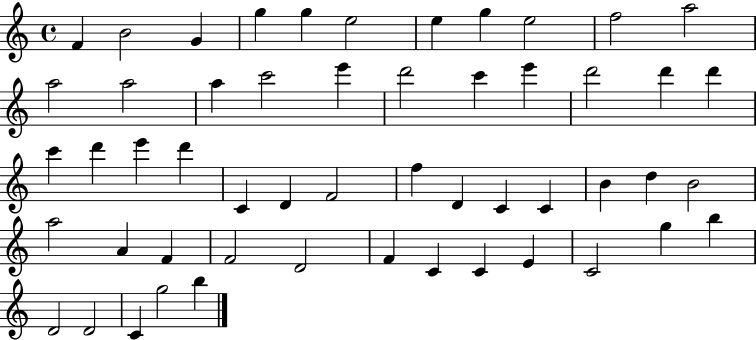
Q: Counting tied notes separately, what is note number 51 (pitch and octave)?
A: C4